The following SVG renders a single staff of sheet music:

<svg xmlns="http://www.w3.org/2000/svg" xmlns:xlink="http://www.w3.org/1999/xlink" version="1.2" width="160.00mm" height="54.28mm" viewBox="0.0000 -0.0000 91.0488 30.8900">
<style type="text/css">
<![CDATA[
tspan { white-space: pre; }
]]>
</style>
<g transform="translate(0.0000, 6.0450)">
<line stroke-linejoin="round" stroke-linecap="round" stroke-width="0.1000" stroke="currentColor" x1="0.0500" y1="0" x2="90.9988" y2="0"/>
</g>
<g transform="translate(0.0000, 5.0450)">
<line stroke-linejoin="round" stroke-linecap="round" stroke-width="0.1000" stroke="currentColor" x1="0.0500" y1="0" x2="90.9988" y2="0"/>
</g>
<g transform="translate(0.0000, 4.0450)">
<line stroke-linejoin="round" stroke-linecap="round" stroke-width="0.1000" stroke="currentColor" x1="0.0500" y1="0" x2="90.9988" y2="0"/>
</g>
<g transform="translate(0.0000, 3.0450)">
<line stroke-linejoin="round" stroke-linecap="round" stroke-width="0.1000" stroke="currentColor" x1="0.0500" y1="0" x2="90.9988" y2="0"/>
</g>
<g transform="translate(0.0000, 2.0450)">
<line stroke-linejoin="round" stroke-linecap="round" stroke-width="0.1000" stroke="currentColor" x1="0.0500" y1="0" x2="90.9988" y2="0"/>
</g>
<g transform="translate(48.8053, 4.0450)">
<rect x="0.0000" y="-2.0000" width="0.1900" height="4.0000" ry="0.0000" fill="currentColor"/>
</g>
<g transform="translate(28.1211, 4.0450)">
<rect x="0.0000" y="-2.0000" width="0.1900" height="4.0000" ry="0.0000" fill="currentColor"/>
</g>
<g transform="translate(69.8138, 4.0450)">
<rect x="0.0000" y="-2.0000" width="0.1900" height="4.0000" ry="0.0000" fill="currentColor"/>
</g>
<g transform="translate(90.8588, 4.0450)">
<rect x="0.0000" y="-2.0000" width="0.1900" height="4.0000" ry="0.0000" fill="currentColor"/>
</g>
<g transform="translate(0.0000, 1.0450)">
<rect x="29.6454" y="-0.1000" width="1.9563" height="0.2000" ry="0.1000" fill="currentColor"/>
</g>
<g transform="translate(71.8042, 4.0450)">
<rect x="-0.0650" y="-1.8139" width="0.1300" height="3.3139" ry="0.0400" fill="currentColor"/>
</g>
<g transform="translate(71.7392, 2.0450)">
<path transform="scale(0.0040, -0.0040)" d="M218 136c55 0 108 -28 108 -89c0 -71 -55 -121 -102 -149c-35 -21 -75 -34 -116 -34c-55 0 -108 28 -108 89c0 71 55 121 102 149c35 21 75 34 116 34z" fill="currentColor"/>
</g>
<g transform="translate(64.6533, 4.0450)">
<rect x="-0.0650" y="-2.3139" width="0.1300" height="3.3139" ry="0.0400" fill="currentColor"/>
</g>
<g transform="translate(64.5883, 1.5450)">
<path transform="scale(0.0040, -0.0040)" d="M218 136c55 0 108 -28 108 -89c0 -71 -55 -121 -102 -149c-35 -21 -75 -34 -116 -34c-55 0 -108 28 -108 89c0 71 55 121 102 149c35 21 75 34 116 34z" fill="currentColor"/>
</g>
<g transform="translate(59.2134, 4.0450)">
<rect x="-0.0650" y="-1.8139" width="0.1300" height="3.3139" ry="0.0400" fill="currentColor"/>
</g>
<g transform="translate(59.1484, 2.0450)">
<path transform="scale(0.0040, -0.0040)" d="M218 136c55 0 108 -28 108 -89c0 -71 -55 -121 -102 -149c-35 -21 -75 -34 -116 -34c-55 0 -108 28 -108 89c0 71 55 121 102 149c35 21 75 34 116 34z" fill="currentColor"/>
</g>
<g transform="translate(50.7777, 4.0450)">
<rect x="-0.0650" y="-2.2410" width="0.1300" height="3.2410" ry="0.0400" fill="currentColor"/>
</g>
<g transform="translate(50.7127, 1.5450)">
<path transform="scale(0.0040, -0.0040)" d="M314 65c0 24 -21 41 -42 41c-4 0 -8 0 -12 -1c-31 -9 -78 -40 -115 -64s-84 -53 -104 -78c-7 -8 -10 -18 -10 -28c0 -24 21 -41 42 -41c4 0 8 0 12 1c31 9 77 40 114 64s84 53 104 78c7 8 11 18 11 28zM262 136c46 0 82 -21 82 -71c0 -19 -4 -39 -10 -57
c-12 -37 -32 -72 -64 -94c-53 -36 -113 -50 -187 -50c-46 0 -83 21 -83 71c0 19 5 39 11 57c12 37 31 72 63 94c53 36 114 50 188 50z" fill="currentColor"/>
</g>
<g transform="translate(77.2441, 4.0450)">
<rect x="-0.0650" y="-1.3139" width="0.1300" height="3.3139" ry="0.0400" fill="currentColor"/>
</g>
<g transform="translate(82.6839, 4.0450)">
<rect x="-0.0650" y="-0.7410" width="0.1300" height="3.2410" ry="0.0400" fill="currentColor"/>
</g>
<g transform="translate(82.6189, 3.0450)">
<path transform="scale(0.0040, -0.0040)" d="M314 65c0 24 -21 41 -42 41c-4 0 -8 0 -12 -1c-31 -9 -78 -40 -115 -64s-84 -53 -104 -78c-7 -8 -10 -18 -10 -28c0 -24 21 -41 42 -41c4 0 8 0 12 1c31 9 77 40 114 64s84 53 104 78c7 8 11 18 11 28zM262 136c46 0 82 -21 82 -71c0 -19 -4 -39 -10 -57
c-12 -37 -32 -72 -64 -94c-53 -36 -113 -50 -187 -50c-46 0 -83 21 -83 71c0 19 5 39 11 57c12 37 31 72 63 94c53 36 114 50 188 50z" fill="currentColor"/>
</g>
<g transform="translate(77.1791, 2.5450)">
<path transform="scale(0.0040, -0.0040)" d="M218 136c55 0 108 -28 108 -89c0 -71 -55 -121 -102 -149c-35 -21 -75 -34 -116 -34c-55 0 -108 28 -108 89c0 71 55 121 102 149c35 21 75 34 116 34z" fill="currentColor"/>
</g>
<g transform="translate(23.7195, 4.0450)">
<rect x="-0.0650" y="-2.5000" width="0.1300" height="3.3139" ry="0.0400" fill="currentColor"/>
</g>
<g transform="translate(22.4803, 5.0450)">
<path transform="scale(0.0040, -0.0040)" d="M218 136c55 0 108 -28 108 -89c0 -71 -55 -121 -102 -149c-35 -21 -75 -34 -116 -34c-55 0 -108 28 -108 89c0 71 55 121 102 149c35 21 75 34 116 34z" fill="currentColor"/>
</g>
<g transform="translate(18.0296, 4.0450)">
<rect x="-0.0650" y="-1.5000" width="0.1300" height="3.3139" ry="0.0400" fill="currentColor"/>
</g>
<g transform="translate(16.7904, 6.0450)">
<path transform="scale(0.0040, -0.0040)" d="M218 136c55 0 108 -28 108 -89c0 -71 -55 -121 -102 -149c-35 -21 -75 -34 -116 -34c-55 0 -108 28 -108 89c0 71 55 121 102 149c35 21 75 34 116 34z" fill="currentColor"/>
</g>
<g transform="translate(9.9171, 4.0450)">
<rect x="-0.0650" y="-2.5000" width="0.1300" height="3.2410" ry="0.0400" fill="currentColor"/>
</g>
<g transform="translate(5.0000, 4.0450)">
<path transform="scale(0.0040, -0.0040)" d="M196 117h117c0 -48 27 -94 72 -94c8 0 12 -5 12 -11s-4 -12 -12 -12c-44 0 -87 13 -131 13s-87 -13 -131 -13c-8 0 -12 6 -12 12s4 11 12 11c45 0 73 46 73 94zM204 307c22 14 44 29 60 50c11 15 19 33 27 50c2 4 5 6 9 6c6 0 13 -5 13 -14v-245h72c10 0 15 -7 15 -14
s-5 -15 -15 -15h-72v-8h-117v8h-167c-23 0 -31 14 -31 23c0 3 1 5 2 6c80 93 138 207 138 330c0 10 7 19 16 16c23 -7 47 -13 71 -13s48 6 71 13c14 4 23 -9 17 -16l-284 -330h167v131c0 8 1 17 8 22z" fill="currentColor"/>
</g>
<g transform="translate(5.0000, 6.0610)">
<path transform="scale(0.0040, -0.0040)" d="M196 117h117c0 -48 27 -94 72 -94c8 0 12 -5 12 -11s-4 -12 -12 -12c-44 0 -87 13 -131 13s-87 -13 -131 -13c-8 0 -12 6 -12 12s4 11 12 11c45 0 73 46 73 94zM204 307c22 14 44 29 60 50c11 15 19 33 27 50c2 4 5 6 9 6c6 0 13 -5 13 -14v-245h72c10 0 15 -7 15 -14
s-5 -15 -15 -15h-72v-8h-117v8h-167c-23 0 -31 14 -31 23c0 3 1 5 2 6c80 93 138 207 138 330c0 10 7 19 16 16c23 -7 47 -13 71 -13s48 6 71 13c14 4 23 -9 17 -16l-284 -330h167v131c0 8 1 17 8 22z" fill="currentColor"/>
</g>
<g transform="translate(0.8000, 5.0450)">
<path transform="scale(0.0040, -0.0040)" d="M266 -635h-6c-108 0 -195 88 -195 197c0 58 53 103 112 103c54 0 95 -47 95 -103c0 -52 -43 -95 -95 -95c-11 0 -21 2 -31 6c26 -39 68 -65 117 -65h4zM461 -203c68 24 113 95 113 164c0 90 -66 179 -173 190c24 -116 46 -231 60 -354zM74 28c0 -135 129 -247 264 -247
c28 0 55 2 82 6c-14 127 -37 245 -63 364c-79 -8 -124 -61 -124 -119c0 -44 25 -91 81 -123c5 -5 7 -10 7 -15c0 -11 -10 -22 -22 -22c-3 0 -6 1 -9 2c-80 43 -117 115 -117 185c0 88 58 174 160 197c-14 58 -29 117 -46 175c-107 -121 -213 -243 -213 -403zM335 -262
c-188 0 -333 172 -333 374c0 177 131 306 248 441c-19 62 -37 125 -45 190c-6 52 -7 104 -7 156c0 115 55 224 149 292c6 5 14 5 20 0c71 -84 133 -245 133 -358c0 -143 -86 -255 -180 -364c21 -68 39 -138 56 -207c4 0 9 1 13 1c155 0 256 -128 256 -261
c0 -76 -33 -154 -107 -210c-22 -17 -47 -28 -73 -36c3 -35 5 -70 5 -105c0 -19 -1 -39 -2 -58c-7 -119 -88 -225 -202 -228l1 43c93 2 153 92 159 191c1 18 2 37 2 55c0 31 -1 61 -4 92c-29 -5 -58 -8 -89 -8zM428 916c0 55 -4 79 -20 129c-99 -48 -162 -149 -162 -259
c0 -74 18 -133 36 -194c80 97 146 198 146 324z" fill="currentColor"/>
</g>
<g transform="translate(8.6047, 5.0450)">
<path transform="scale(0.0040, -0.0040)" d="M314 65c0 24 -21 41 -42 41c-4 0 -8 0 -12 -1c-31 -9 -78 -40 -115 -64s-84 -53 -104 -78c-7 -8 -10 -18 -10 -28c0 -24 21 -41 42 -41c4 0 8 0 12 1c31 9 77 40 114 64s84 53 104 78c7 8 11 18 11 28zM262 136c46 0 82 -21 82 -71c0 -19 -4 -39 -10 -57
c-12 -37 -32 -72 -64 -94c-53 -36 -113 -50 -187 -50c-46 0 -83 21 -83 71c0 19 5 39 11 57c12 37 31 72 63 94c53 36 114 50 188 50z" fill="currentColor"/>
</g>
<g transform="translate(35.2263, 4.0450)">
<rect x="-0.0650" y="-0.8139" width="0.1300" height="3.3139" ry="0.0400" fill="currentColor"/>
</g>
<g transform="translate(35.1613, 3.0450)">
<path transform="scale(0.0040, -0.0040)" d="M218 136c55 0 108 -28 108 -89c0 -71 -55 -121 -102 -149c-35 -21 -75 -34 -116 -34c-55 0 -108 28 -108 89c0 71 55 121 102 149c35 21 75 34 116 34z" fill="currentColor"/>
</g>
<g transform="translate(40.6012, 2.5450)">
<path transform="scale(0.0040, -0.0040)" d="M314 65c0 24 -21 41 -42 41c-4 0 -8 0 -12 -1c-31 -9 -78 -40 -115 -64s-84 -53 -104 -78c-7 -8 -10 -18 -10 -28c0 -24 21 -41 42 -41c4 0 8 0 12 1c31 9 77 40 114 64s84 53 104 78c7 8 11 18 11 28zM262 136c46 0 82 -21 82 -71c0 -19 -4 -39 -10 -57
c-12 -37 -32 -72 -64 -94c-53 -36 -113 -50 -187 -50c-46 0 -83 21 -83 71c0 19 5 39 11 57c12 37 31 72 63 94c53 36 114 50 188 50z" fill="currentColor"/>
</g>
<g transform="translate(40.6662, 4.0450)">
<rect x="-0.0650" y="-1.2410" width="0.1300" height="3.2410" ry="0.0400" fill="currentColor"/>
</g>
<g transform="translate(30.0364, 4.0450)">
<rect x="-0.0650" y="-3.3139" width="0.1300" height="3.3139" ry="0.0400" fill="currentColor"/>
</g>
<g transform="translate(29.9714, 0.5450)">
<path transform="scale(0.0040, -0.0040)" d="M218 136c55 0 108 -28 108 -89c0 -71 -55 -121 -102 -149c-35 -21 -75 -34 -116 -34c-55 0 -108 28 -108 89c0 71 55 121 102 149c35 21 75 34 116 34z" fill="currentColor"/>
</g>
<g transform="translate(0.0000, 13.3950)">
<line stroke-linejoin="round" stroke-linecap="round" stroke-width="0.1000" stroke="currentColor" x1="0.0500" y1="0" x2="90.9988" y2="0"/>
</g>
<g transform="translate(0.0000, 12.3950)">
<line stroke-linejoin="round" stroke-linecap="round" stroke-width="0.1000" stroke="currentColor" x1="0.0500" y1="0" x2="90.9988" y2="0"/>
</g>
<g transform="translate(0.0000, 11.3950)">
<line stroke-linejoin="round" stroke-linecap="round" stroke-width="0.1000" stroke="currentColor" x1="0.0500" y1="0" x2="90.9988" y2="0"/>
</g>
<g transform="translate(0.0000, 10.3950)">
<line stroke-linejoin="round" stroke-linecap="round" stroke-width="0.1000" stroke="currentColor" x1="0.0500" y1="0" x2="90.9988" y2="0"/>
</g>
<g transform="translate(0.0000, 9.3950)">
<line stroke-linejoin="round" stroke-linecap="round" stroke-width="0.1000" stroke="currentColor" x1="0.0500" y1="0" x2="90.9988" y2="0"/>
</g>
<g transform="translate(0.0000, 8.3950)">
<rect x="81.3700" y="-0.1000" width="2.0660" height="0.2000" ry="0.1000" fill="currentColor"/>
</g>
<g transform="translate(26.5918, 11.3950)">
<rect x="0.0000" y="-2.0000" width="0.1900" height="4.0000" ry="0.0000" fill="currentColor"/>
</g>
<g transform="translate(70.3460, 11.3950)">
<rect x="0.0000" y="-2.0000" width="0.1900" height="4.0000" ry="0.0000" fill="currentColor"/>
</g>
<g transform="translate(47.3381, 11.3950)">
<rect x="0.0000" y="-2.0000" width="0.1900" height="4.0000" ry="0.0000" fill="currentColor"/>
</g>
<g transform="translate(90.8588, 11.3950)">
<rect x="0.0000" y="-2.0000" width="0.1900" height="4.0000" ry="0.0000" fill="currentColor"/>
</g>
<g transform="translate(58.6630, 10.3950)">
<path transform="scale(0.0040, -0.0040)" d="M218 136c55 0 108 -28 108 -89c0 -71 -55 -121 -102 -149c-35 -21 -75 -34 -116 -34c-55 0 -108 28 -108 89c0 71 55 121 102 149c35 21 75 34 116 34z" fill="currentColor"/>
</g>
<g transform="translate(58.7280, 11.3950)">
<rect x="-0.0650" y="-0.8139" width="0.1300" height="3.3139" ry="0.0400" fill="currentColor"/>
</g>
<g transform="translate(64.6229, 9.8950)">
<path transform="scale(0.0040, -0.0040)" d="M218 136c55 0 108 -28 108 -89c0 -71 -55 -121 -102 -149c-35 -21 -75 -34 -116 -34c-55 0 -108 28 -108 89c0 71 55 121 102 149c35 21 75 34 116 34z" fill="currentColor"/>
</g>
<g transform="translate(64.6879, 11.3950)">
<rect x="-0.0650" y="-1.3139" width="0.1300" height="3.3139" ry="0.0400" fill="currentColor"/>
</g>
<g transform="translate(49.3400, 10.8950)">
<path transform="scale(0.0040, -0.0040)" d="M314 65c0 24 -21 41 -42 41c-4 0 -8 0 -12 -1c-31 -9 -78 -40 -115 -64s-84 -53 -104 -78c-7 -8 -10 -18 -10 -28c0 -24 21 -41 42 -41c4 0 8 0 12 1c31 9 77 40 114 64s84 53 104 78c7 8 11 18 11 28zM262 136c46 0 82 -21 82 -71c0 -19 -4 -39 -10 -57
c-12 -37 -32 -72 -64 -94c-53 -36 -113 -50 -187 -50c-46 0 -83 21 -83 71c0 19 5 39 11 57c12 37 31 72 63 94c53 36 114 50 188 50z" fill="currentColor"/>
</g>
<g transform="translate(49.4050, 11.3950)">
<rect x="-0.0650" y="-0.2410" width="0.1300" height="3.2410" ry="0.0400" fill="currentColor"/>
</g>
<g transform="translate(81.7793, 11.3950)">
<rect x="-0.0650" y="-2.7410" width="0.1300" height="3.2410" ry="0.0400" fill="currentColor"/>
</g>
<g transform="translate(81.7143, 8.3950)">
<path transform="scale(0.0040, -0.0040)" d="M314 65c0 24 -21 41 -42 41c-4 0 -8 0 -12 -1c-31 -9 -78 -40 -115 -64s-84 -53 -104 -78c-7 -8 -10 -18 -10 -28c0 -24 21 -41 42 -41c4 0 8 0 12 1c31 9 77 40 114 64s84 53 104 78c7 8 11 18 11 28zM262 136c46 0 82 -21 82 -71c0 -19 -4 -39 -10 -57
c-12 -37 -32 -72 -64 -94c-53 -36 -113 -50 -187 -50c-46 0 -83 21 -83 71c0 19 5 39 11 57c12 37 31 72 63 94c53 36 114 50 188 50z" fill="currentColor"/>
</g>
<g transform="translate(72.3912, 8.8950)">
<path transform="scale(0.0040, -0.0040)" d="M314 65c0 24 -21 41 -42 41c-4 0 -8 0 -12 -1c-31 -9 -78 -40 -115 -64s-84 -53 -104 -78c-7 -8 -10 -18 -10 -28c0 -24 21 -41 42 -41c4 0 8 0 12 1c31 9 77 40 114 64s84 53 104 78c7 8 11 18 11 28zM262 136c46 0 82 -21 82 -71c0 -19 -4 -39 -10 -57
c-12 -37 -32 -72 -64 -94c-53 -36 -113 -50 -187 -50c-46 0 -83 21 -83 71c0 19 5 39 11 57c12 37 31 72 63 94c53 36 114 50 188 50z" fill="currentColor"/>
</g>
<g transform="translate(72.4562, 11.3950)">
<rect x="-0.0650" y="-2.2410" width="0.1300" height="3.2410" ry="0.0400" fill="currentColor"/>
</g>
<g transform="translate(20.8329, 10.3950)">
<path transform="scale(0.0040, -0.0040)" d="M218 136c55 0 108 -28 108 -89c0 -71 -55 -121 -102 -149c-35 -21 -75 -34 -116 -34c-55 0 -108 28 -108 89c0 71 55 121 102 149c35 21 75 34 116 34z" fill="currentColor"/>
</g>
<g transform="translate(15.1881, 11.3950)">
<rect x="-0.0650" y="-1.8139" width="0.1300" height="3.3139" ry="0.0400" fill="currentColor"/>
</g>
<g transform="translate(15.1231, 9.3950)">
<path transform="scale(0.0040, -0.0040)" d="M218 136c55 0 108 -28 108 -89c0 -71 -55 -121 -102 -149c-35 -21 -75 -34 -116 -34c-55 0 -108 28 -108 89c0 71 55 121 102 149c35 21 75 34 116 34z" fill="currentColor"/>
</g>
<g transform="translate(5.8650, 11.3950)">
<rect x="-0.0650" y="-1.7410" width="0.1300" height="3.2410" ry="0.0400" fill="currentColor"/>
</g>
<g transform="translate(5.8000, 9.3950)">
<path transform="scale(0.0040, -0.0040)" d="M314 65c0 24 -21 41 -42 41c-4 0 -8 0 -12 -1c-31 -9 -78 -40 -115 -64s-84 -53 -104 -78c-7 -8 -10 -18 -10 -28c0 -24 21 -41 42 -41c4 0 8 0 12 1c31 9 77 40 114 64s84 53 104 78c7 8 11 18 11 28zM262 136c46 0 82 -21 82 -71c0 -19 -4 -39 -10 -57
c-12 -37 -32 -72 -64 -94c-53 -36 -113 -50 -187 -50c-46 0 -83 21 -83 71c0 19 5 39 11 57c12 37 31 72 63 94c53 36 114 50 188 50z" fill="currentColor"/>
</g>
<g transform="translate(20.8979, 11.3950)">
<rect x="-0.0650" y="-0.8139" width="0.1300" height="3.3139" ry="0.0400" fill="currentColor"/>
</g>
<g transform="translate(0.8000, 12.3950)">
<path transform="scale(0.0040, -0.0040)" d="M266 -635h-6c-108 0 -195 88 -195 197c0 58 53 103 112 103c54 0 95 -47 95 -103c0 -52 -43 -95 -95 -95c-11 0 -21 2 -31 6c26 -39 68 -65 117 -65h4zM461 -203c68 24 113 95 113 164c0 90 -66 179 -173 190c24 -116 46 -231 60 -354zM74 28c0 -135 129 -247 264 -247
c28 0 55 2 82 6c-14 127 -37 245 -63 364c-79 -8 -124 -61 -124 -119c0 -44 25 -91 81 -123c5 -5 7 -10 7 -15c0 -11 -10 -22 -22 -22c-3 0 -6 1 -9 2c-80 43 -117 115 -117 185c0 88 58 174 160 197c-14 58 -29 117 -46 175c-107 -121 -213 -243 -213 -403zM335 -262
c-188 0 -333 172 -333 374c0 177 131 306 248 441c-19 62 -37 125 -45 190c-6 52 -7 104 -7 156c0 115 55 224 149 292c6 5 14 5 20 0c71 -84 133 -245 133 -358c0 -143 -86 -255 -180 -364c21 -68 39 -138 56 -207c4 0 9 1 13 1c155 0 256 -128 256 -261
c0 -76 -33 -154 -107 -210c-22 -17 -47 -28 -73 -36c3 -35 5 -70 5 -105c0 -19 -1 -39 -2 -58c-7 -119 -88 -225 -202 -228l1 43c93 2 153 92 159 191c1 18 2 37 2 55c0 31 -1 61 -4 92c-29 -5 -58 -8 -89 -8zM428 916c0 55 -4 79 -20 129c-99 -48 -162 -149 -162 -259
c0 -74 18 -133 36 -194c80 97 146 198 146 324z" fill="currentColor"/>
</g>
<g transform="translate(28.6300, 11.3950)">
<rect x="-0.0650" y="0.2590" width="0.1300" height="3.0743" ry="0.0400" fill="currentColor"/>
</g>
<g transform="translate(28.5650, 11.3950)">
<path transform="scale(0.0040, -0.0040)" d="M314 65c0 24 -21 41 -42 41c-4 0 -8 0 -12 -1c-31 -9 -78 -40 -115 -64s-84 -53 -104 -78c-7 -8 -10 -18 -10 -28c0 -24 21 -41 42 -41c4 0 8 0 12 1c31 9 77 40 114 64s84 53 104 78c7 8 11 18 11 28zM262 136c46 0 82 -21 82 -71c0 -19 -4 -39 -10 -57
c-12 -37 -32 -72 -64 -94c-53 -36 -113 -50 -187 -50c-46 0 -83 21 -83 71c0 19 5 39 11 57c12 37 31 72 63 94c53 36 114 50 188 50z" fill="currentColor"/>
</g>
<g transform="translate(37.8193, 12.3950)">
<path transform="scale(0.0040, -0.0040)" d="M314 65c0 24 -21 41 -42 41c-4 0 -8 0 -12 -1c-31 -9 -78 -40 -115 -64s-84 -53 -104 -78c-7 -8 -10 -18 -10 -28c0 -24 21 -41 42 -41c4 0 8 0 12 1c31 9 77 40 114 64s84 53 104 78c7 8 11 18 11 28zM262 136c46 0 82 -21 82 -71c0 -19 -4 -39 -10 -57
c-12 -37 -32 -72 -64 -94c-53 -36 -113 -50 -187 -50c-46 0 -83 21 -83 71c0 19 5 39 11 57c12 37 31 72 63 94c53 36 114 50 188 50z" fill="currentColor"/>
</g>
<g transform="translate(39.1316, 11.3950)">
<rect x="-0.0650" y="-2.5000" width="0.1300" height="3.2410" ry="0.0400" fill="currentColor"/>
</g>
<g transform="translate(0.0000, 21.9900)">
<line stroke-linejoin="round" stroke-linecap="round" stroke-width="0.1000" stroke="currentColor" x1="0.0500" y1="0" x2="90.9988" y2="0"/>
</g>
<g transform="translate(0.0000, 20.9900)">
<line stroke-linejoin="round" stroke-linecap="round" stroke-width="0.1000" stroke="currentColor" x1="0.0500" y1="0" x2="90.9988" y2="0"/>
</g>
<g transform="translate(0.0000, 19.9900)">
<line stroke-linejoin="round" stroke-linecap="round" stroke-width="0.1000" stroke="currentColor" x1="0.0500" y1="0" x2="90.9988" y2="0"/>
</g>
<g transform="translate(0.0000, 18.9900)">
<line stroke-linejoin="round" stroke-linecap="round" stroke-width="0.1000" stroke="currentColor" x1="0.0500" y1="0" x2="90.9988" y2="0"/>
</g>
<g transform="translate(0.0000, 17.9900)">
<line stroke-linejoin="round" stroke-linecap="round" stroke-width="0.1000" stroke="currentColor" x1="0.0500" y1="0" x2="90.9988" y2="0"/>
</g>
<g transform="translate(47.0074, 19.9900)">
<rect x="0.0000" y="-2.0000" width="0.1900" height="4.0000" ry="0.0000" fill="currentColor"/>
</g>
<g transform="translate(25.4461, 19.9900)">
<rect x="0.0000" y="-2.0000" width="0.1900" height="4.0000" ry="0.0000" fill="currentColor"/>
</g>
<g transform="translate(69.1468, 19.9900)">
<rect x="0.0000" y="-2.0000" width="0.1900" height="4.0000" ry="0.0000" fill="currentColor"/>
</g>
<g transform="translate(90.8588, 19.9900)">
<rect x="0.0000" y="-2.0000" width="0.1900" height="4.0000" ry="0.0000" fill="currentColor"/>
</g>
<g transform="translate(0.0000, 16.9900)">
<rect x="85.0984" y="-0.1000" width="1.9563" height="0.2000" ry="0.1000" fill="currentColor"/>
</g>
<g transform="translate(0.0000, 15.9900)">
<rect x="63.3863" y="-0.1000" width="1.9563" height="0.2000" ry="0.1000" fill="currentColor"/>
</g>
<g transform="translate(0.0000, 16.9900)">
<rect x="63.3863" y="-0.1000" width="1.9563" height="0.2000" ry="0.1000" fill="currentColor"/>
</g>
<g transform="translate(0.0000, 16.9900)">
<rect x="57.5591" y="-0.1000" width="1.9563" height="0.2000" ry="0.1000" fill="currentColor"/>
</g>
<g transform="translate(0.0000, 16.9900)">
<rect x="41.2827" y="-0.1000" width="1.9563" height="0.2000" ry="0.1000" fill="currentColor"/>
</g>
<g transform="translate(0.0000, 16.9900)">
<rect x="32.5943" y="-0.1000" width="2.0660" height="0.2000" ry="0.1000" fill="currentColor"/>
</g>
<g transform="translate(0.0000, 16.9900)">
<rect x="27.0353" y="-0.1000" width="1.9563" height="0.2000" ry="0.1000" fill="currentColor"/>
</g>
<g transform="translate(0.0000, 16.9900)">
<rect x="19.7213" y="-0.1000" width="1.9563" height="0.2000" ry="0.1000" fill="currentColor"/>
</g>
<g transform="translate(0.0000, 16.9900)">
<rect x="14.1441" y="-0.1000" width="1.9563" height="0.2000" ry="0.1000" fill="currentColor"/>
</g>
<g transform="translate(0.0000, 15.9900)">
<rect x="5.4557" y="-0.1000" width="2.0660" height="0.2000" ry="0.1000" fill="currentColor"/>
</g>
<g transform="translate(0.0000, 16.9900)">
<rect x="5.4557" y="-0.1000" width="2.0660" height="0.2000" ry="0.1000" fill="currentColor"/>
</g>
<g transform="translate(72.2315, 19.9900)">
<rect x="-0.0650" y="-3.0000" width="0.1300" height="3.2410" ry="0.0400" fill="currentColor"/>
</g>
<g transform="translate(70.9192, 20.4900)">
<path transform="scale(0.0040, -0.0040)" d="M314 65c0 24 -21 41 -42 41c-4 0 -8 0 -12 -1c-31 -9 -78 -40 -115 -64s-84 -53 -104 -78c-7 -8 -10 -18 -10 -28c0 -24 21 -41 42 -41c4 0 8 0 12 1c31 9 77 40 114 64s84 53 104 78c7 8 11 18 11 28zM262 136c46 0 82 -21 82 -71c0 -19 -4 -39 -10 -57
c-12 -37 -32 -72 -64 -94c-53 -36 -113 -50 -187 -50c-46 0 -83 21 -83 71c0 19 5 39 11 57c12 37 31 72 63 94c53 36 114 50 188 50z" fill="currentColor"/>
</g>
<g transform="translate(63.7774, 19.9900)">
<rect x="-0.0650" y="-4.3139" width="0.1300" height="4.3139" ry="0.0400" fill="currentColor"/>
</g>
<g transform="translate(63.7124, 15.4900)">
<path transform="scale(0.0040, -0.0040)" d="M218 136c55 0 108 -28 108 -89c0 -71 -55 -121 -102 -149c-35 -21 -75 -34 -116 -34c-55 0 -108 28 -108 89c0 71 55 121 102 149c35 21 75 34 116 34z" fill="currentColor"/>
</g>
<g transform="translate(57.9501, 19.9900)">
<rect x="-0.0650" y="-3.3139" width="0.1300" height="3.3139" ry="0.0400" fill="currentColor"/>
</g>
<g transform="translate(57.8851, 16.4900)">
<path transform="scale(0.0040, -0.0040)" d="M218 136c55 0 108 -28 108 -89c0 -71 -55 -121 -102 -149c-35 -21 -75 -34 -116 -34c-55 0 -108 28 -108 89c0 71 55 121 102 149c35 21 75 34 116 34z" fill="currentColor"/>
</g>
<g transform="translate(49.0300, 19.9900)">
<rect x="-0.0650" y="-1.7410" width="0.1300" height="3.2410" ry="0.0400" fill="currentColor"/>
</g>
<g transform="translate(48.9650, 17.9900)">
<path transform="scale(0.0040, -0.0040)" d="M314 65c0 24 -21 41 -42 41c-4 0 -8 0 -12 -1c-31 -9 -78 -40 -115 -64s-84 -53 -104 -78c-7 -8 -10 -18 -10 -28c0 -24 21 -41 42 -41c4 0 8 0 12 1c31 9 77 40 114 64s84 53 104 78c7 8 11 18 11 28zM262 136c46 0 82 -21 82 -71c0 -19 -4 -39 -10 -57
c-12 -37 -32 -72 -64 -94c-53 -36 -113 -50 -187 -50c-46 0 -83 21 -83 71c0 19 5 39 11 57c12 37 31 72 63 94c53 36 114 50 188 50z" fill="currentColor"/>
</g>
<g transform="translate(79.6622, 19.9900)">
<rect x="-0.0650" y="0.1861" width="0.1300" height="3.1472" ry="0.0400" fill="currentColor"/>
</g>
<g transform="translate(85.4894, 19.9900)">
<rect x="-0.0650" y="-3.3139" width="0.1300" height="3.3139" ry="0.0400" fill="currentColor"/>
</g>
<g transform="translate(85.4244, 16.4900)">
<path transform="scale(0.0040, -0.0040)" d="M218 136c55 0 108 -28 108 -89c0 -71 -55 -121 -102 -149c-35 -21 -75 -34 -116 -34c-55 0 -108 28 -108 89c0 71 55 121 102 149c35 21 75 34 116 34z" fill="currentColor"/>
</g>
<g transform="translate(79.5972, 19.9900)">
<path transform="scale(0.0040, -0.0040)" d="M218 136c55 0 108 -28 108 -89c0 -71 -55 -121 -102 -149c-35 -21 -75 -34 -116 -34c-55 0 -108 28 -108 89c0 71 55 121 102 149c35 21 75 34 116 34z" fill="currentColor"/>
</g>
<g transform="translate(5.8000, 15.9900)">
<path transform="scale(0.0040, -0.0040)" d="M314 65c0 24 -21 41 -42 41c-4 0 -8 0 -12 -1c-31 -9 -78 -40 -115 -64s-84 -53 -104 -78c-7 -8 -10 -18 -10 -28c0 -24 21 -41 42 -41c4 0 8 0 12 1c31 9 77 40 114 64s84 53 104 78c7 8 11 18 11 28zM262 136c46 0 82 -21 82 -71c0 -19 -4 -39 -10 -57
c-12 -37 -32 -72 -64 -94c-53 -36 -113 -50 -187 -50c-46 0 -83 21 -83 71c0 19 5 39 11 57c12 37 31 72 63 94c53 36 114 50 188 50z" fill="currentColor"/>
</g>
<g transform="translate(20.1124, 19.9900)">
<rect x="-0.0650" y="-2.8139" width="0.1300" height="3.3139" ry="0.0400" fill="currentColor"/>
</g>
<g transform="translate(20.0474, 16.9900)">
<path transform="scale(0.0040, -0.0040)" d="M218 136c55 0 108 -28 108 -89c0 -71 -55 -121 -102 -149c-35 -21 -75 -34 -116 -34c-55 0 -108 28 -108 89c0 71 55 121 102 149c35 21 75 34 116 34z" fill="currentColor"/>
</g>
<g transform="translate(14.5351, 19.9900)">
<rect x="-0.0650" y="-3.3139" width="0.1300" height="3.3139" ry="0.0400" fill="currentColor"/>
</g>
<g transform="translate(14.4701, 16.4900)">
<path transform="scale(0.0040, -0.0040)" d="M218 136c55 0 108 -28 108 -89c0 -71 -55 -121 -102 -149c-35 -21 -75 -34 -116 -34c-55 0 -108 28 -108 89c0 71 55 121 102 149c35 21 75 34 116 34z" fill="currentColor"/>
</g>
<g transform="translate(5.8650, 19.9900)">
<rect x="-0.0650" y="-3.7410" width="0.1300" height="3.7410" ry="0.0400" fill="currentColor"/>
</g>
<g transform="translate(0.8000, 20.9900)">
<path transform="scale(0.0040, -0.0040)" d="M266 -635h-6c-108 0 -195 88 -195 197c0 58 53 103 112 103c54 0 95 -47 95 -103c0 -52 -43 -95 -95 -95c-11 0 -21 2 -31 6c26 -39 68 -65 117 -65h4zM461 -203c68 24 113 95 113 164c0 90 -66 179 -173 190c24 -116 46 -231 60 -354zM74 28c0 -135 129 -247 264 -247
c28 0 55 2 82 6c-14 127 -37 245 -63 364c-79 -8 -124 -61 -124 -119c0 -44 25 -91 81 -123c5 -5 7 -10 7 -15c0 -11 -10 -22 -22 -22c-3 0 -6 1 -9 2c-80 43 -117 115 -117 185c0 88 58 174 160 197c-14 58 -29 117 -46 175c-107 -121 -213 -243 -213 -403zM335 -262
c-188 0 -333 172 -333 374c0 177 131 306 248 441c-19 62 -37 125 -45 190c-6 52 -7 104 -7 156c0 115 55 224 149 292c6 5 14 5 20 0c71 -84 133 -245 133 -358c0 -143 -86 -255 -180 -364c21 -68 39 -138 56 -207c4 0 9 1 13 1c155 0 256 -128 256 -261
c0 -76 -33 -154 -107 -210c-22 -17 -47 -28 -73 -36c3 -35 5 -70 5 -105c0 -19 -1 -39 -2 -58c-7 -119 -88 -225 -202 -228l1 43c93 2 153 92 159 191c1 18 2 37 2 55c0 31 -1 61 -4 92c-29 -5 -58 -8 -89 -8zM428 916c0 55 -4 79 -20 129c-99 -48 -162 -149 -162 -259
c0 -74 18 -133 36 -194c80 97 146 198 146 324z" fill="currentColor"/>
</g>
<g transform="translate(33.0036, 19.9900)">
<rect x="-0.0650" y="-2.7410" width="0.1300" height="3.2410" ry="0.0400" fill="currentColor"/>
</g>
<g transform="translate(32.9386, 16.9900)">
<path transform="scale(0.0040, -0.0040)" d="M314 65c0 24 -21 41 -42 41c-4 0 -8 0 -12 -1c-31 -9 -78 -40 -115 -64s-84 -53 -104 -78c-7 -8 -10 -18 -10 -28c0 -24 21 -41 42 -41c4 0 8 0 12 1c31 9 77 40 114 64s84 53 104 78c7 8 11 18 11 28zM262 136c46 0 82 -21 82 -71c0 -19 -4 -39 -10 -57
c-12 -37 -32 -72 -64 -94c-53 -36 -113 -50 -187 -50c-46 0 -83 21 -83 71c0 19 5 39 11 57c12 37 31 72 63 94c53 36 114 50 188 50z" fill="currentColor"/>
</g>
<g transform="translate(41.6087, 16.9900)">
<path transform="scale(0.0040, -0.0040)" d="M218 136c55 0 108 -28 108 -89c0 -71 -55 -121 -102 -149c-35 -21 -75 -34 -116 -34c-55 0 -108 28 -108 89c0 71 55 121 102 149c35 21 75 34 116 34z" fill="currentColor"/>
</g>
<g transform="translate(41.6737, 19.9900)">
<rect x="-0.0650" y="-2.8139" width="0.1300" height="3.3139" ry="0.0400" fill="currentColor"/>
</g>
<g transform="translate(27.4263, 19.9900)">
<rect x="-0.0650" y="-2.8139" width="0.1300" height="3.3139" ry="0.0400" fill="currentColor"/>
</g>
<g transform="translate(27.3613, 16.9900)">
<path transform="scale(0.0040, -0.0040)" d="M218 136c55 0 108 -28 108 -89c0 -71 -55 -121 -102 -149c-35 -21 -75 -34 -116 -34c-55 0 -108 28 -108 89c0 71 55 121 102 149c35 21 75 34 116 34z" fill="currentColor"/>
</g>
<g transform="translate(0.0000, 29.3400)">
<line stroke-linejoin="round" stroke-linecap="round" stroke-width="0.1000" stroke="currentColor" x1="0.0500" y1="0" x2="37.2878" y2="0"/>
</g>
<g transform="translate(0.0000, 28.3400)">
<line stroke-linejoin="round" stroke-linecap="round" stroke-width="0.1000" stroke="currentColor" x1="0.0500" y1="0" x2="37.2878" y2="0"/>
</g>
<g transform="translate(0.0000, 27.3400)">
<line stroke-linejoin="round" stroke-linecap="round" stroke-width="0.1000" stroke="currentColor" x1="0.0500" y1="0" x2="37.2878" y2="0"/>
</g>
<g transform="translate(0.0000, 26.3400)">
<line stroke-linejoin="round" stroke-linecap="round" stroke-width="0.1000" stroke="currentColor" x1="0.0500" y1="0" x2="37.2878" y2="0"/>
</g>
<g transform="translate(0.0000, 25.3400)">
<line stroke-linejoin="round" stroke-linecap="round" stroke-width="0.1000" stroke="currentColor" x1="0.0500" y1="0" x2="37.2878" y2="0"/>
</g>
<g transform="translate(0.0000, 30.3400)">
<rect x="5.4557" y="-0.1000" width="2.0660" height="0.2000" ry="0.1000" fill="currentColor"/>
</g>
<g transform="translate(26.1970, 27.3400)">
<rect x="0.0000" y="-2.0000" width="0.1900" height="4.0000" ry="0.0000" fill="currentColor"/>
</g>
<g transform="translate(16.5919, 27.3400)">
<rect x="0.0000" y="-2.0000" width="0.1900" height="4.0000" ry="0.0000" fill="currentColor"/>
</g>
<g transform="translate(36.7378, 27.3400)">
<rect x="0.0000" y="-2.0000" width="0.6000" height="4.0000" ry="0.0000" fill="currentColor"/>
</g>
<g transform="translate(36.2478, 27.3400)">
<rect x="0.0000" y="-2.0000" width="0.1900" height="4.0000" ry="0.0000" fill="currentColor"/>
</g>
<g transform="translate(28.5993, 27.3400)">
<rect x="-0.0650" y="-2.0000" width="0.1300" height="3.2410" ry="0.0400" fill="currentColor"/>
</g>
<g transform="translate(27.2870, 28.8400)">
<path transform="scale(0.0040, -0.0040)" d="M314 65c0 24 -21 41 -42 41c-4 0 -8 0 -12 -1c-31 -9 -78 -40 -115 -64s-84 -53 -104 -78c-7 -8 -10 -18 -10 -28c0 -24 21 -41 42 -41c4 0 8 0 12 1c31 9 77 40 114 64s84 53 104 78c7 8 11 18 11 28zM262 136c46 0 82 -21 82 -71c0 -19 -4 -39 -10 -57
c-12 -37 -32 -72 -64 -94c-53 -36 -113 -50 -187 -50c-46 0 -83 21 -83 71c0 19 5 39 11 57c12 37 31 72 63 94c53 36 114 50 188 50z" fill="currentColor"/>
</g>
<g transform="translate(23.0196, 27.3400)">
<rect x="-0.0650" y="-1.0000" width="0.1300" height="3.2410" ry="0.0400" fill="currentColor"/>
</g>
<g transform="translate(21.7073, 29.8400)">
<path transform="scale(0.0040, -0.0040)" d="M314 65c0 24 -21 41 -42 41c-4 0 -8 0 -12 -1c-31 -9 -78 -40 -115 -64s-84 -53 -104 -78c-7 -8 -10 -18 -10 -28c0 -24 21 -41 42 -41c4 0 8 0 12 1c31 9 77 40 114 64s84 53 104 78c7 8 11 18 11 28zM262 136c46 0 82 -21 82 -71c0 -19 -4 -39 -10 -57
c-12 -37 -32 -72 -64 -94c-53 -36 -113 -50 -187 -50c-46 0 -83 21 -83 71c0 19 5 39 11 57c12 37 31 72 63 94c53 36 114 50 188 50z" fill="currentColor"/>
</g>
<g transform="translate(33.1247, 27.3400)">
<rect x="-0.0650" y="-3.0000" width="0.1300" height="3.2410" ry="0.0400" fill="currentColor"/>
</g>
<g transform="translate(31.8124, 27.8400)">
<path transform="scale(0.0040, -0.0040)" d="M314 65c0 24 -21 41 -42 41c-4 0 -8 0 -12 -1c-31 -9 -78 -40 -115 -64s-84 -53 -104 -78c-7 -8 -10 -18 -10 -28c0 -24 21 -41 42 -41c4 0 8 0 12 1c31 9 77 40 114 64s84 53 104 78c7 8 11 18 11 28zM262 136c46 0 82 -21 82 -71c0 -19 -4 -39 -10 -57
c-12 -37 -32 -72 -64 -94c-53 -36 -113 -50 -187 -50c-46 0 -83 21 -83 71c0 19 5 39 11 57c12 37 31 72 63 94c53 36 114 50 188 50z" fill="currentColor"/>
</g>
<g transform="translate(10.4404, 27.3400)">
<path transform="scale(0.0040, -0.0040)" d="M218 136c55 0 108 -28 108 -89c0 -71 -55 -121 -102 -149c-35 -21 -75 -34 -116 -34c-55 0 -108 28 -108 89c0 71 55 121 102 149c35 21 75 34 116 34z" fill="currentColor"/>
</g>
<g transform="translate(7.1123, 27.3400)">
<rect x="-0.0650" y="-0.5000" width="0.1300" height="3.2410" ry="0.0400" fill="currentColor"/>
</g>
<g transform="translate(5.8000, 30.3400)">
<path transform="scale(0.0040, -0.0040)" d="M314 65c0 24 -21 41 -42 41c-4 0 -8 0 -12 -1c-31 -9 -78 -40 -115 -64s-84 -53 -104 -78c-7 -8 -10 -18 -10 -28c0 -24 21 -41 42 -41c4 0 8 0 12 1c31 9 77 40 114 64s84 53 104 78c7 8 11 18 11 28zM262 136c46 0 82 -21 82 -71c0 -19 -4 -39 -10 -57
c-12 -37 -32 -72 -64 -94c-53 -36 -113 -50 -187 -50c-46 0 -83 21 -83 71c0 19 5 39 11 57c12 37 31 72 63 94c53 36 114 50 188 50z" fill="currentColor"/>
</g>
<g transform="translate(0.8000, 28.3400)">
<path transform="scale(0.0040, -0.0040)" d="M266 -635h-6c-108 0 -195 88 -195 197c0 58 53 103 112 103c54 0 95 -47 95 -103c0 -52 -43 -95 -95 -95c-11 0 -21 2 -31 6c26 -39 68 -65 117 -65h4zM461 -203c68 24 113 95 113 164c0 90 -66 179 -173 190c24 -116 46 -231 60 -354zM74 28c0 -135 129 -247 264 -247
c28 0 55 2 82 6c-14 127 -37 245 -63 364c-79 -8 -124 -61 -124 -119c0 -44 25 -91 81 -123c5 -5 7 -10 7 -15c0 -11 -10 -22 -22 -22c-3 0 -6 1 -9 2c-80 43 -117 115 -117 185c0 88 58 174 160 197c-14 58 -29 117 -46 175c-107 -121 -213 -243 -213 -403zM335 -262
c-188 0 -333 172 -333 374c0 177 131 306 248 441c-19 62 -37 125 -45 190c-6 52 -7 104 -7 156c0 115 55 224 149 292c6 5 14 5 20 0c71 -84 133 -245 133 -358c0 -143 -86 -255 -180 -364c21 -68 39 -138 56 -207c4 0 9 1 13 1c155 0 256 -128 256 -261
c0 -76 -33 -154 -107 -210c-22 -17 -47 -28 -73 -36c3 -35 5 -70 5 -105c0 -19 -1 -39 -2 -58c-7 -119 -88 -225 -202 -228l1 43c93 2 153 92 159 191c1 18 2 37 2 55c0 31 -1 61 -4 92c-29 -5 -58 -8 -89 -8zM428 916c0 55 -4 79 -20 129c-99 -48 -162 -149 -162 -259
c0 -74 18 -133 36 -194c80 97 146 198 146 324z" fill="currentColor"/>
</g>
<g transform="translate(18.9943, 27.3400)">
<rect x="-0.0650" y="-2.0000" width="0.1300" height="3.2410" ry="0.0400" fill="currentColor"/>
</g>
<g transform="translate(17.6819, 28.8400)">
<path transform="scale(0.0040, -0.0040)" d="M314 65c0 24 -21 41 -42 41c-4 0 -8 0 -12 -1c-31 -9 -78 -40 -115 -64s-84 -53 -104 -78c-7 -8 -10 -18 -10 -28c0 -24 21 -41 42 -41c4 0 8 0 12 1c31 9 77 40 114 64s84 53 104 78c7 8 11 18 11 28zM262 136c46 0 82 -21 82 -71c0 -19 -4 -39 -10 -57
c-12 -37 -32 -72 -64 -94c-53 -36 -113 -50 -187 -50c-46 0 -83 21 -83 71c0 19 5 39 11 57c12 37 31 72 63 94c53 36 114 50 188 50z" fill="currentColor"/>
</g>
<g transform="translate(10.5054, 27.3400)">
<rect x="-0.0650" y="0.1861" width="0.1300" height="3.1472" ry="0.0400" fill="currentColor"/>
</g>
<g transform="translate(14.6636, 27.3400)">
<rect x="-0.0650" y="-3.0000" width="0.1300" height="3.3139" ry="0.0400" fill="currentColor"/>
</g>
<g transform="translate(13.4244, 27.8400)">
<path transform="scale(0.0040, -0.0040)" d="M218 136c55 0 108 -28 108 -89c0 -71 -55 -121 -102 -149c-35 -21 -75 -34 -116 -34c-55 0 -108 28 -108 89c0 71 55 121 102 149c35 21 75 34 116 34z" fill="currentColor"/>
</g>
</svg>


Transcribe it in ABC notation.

X:1
T:
M:4/4
L:1/8
K:C
G4 E2 G2 | b2 d2 e4 | g4 f2 g2 | f2 e2 d4 |
f4 f2 d2 | B4 G4 | c4 d2 e2 | g4 a4 |
c'4 b2 a2 | a2 a4 a2 | f4 b2 d'2 | A4 B2 b2 |
C4 B2 A2 | F4 D4 | F4 A4 |]